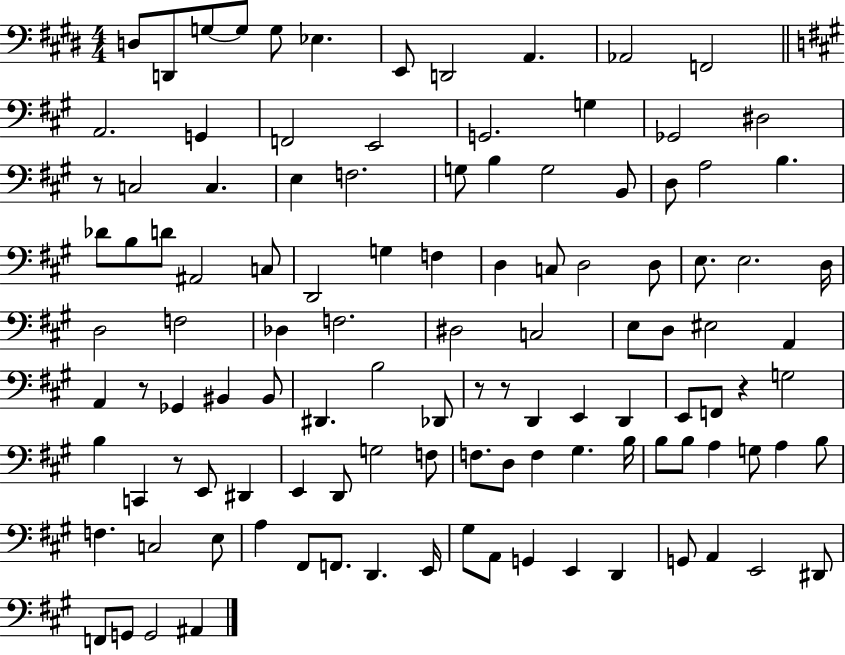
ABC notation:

X:1
T:
M:4/4
L:1/8
K:E clef=bass
=D, =D,, =G,- =G, =G, _E,3 | E,, =D,,4 A,,3 | _A,,4 =F,,4 ||
K:A clef=bass
A,,6 =G,,2 | =F,,4 E,,4 | =G,,6 =G,2 | _G,,4 ^D,4 |
z =C,4 =C,3 | E,2 =F,6 | =G, B,2 =G,4 B,, | D, A,4 B,3 |
_D B, =D ^A,,4 =C, | D,,4 =G,2 =F,2 | D,2 =C, D,4 D, | E,3/2 E,6 D,/2 |
D,4 =F,4 | _D,2 =F,6 | ^D,4 =C,4 | E, D, ^E,4 A,,2 |
A,,2 z _G,,2 ^B,,2 ^B,, | ^D,,3 B,4 _D,, | z z D,,2 E,,2 D,,2 | E,, =F,, z2 =G,4 |
B,2 =C,,2 z E,, ^D,,2 | E,,2 D,, =G,4 =F, | =F,3/2 D, =F,2 G,3 B,/2 | B, B, A,2 =G, A,2 B, |
=F,3 =C,4 E, | A,2 F,, =F,,3/2 D,,3 E,,/2 | G, A,, =G,,2 E,,2 D,,2 | =G,, A,,2 E,,4 ^D,, |
=F,, =G,, =G,,4 ^A,,2 |]